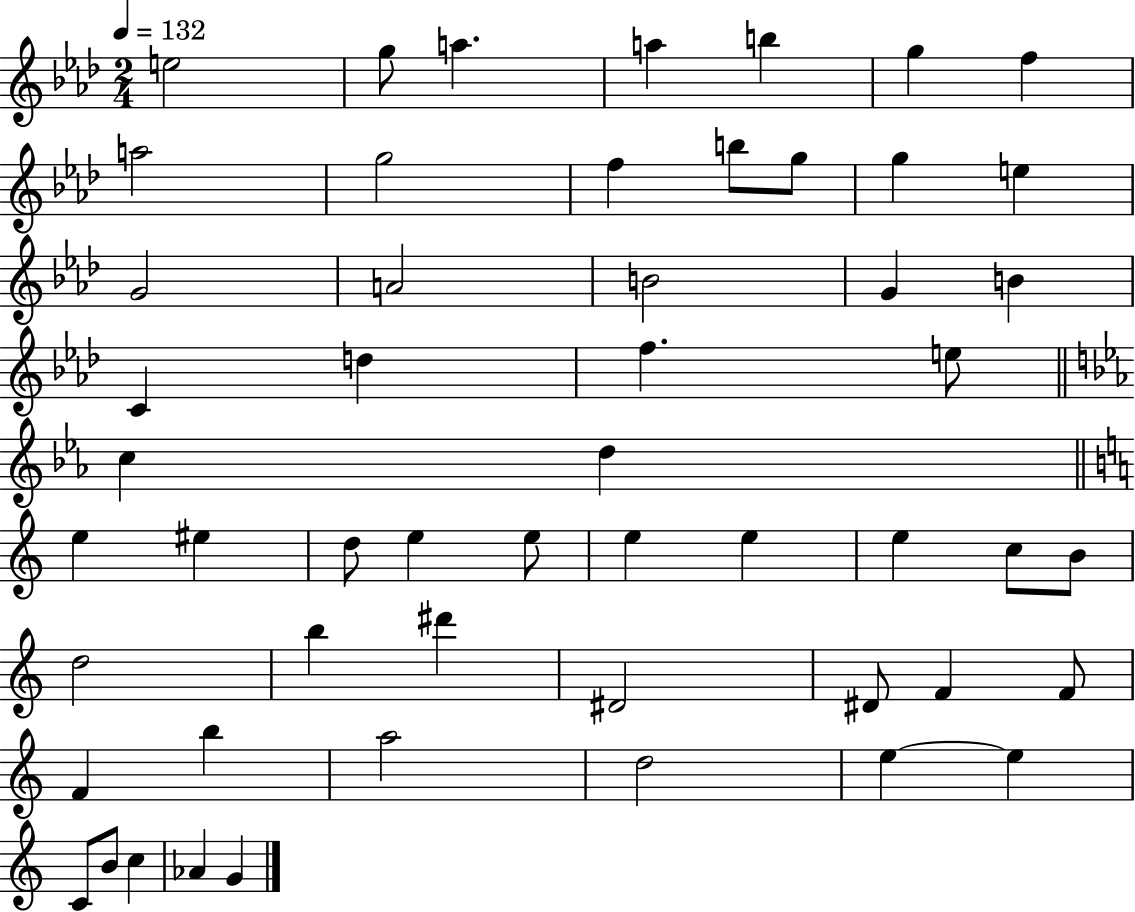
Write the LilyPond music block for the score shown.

{
  \clef treble
  \numericTimeSignature
  \time 2/4
  \key aes \major
  \tempo 4 = 132
  e''2 | g''8 a''4. | a''4 b''4 | g''4 f''4 | \break a''2 | g''2 | f''4 b''8 g''8 | g''4 e''4 | \break g'2 | a'2 | b'2 | g'4 b'4 | \break c'4 d''4 | f''4. e''8 | \bar "||" \break \key ees \major c''4 d''4 | \bar "||" \break \key a \minor e''4 eis''4 | d''8 e''4 e''8 | e''4 e''4 | e''4 c''8 b'8 | \break d''2 | b''4 dis'''4 | dis'2 | dis'8 f'4 f'8 | \break f'4 b''4 | a''2 | d''2 | e''4~ e''4 | \break c'8 b'8 c''4 | aes'4 g'4 | \bar "|."
}